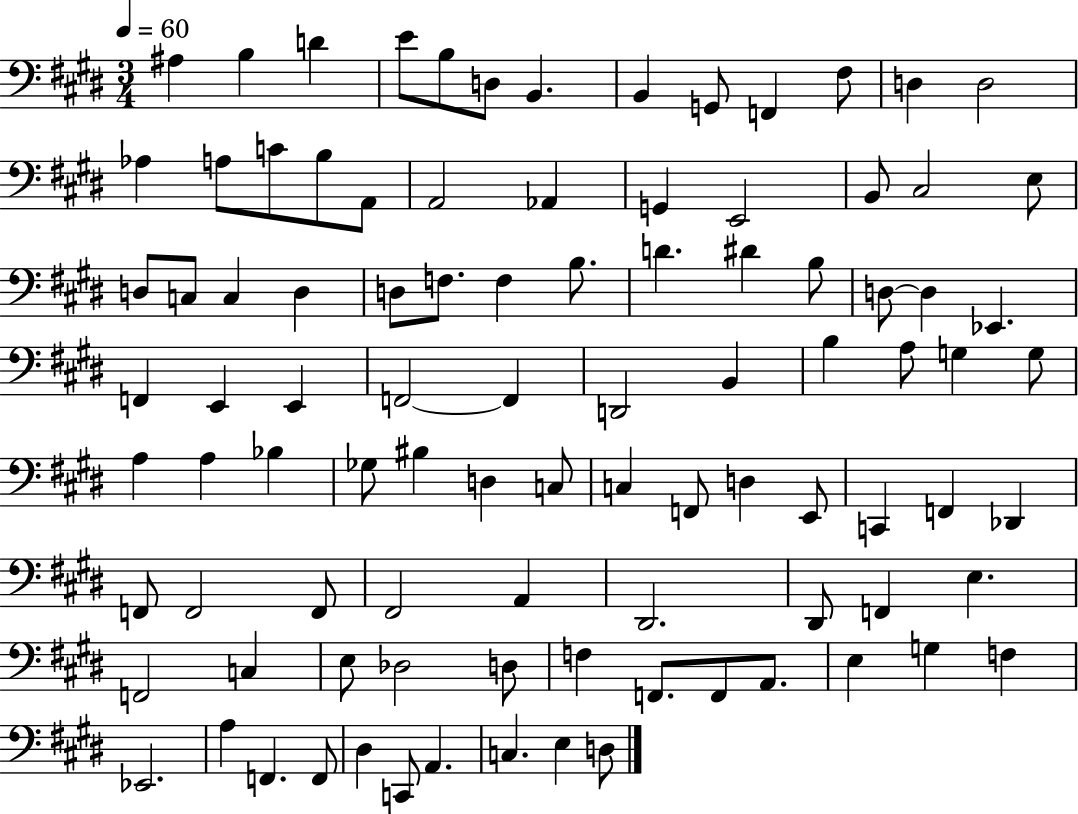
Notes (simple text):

A#3/q B3/q D4/q E4/e B3/e D3/e B2/q. B2/q G2/e F2/q F#3/e D3/q D3/h Ab3/q A3/e C4/e B3/e A2/e A2/h Ab2/q G2/q E2/h B2/e C#3/h E3/e D3/e C3/e C3/q D3/q D3/e F3/e. F3/q B3/e. D4/q. D#4/q B3/e D3/e D3/q Eb2/q. F2/q E2/q E2/q F2/h F2/q D2/h B2/q B3/q A3/e G3/q G3/e A3/q A3/q Bb3/q Gb3/e B#3/q D3/q C3/e C3/q F2/e D3/q E2/e C2/q F2/q Db2/q F2/e F2/h F2/e F#2/h A2/q D#2/h. D#2/e F2/q E3/q. F2/h C3/q E3/e Db3/h D3/e F3/q F2/e. F2/e A2/e. E3/q G3/q F3/q Eb2/h. A3/q F2/q. F2/e D#3/q C2/e A2/q. C3/q. E3/q D3/e